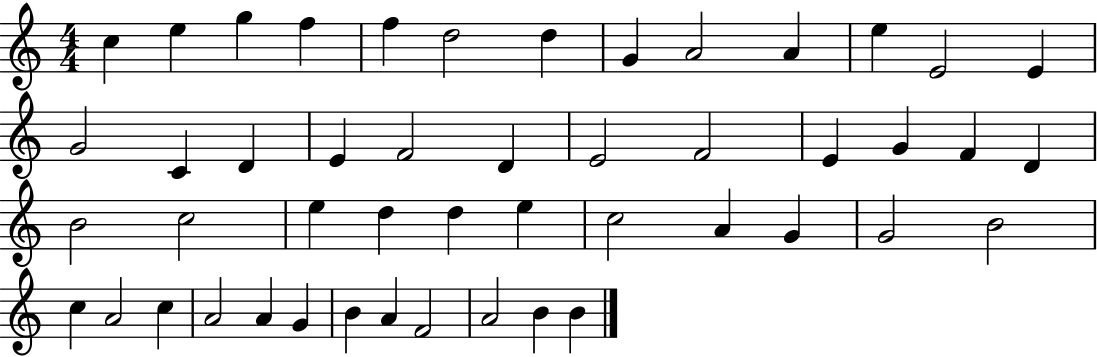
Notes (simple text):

C5/q E5/q G5/q F5/q F5/q D5/h D5/q G4/q A4/h A4/q E5/q E4/h E4/q G4/h C4/q D4/q E4/q F4/h D4/q E4/h F4/h E4/q G4/q F4/q D4/q B4/h C5/h E5/q D5/q D5/q E5/q C5/h A4/q G4/q G4/h B4/h C5/q A4/h C5/q A4/h A4/q G4/q B4/q A4/q F4/h A4/h B4/q B4/q